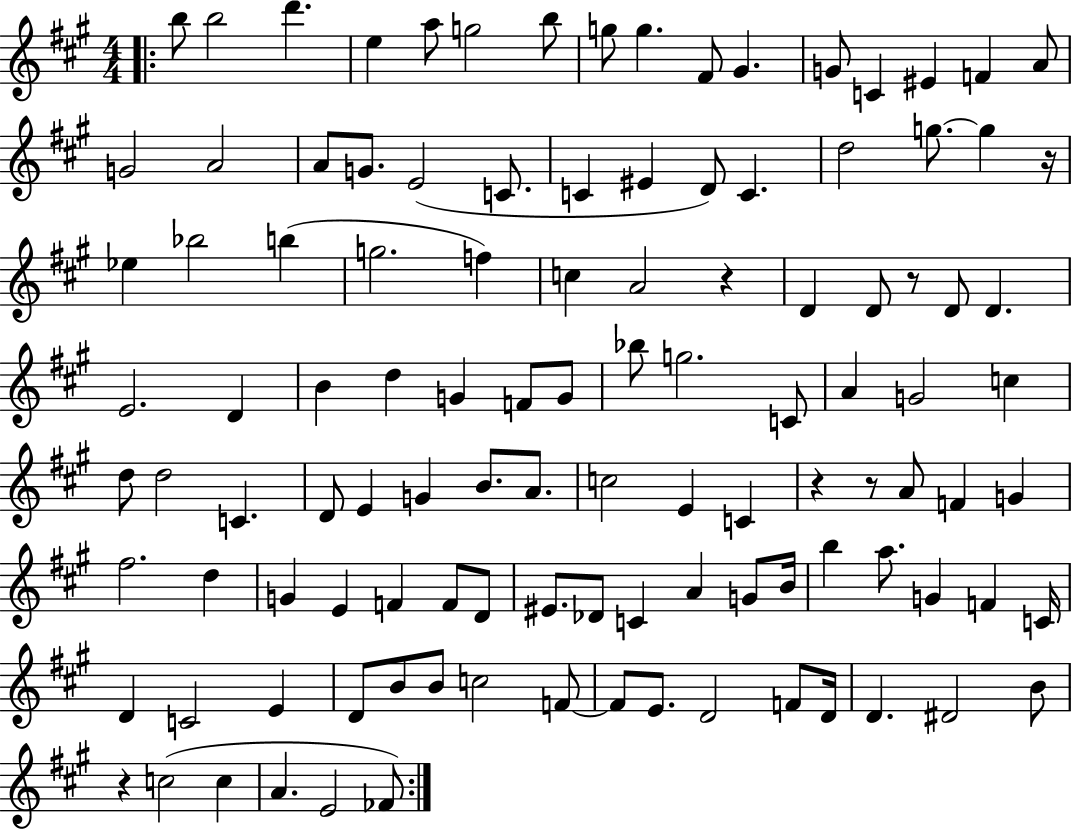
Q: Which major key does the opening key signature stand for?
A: A major